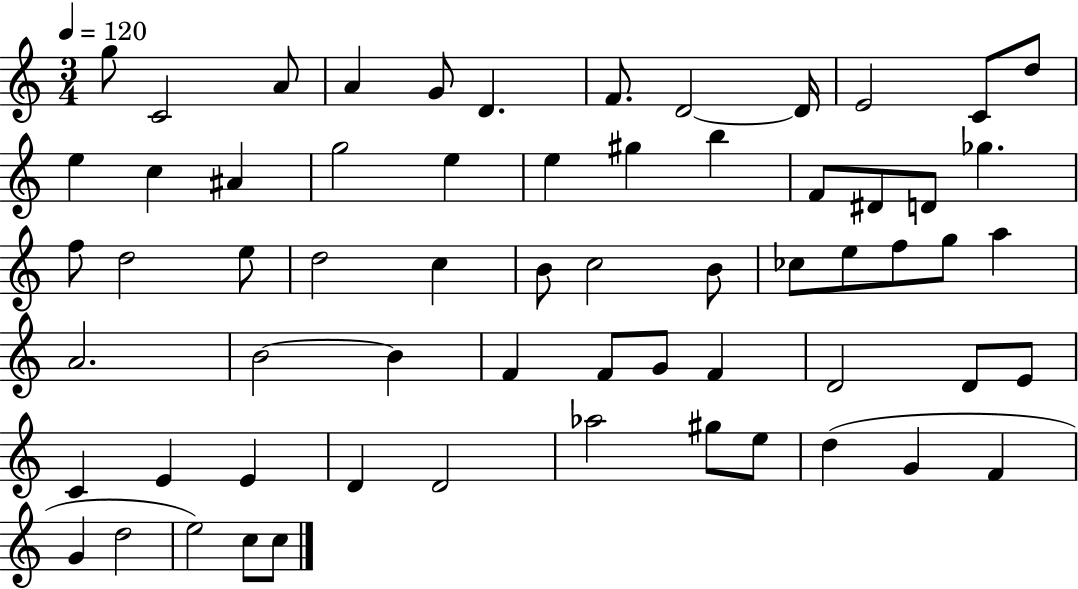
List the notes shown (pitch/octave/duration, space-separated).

G5/e C4/h A4/e A4/q G4/e D4/q. F4/e. D4/h D4/s E4/h C4/e D5/e E5/q C5/q A#4/q G5/h E5/q E5/q G#5/q B5/q F4/e D#4/e D4/e Gb5/q. F5/e D5/h E5/e D5/h C5/q B4/e C5/h B4/e Cb5/e E5/e F5/e G5/e A5/q A4/h. B4/h B4/q F4/q F4/e G4/e F4/q D4/h D4/e E4/e C4/q E4/q E4/q D4/q D4/h Ab5/h G#5/e E5/e D5/q G4/q F4/q G4/q D5/h E5/h C5/e C5/e